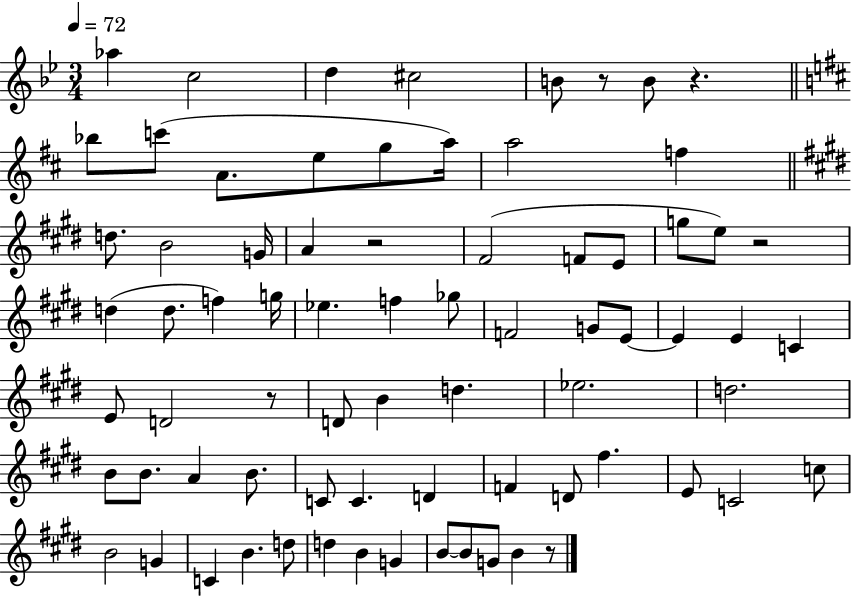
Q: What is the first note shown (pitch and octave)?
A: Ab5